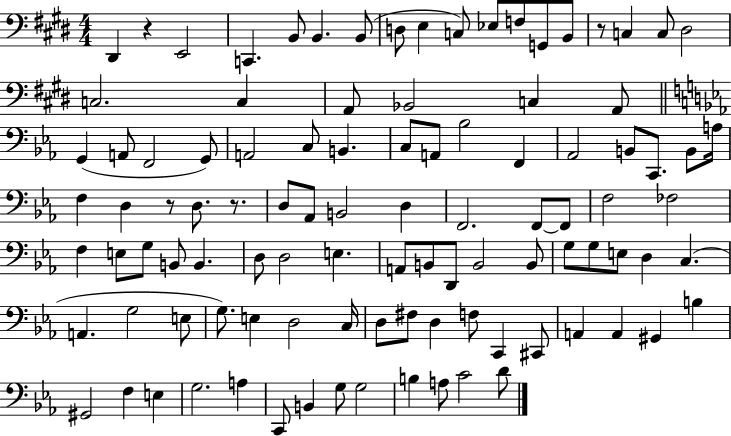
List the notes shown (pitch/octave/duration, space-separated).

D#2/q R/q E2/h C2/q. B2/e B2/q. B2/e D3/e E3/q C3/e Eb3/e F3/e G2/e B2/e R/e C3/q C3/e D#3/h C3/h. C3/q A2/e Bb2/h C3/q A2/e G2/q A2/e F2/h G2/e A2/h C3/e B2/q. C3/e A2/e Bb3/h F2/q Ab2/h B2/e C2/e. B2/e A3/s F3/q D3/q R/e D3/e. R/e. D3/e Ab2/e B2/h D3/q F2/h. F2/e F2/e F3/h Fb3/h F3/q E3/e G3/e B2/e B2/q. D3/e D3/h E3/q. A2/e B2/e D2/e B2/h B2/e G3/e G3/e E3/e D3/q C3/q. A2/q. G3/h E3/e G3/e. E3/q D3/h C3/s D3/e F#3/e D3/q F3/e C2/q C#2/e A2/q A2/q G#2/q B3/q G#2/h F3/q E3/q G3/h. A3/q C2/e B2/q G3/e G3/h B3/q A3/e C4/h D4/e